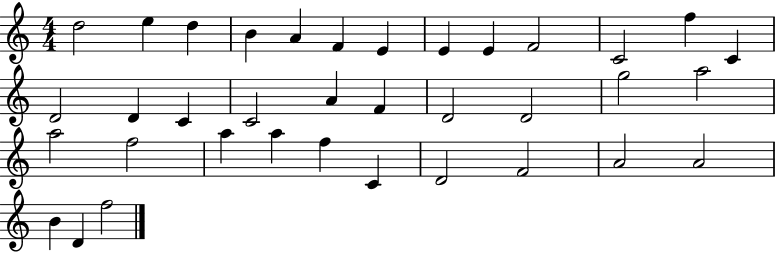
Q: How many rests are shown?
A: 0